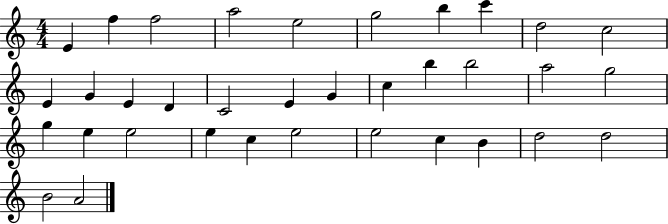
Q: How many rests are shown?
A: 0